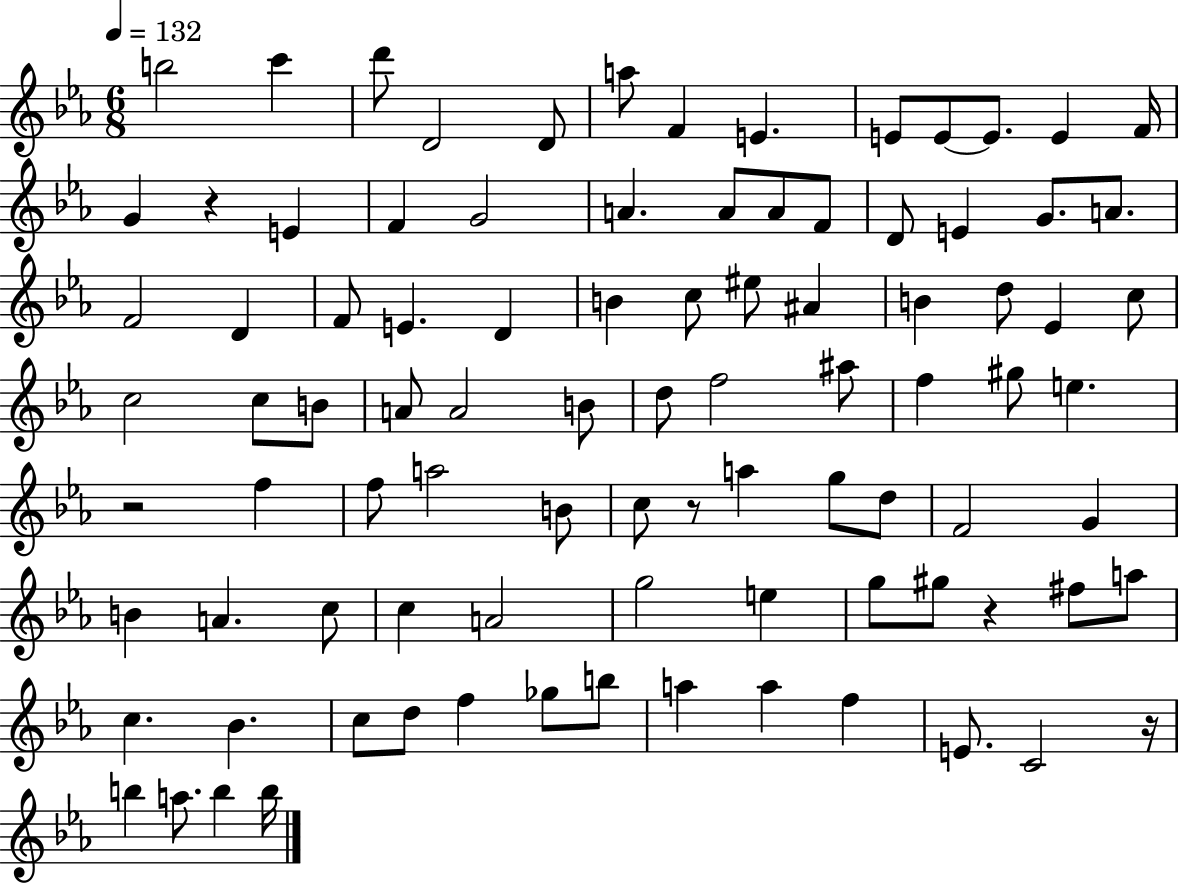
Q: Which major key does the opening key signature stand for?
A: Eb major